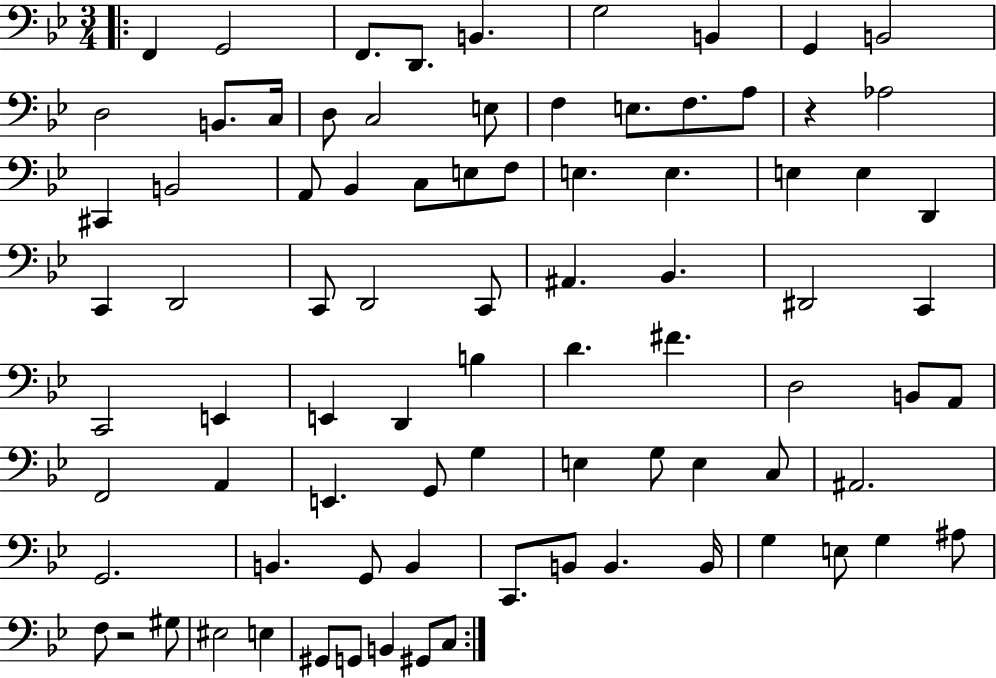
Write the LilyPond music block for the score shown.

{
  \clef bass
  \numericTimeSignature
  \time 3/4
  \key bes \major
  \repeat volta 2 { \bar ".|:" f,4 g,2 | f,8. d,8. b,4. | g2 b,4 | g,4 b,2 | \break d2 b,8. c16 | d8 c2 e8 | f4 e8. f8. a8 | r4 aes2 | \break cis,4 b,2 | a,8 bes,4 c8 e8 f8 | e4. e4. | e4 e4 d,4 | \break c,4 d,2 | c,8 d,2 c,8 | ais,4. bes,4. | dis,2 c,4 | \break c,2 e,4 | e,4 d,4 b4 | d'4. fis'4. | d2 b,8 a,8 | \break f,2 a,4 | e,4. g,8 g4 | e4 g8 e4 c8 | ais,2. | \break g,2. | b,4. g,8 b,4 | c,8. b,8 b,4. b,16 | g4 e8 g4 ais8 | \break f8 r2 gis8 | eis2 e4 | gis,8 g,8 b,4 gis,8 c8 | }
}